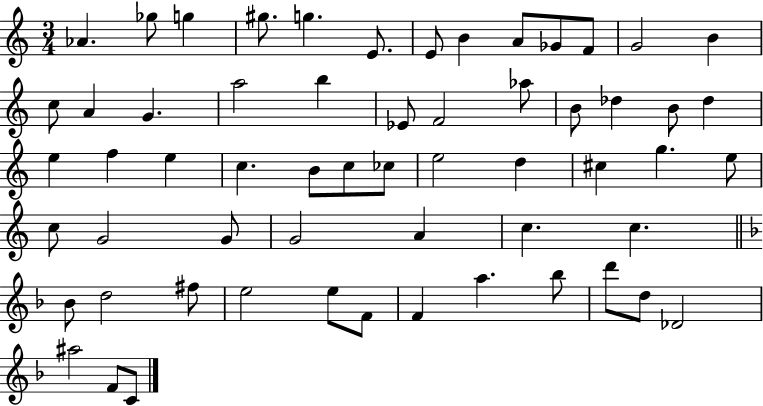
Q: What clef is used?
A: treble